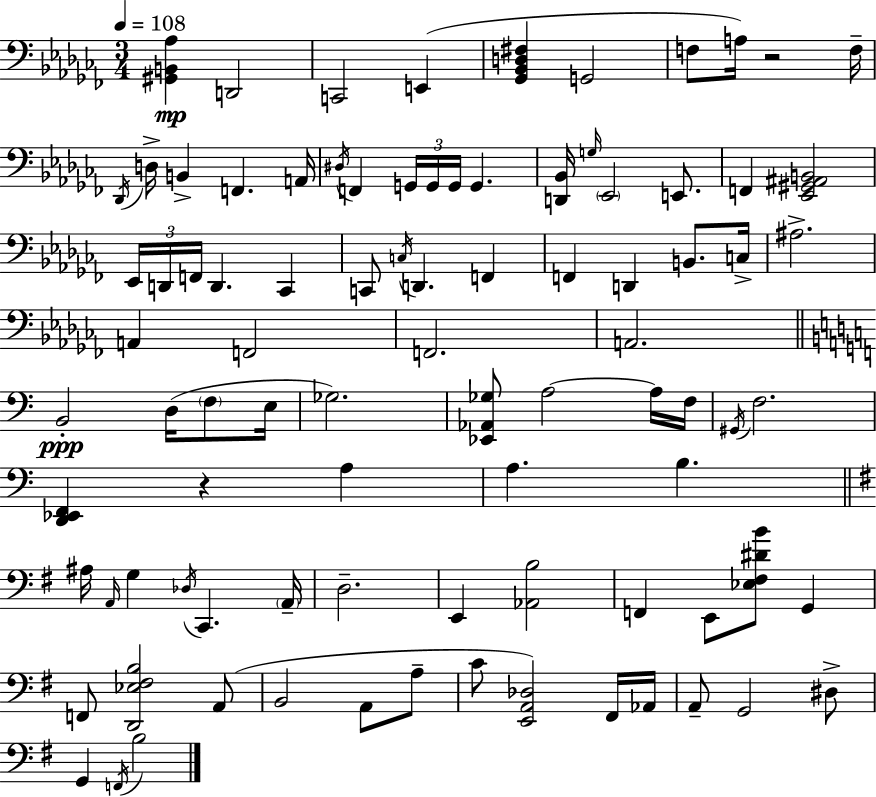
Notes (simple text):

[G#2,B2,Ab3]/q D2/h C2/h E2/q [Gb2,Bb2,D3,F#3]/q G2/h F3/e A3/s R/h F3/s {Db2/s} D3/s B2/q F2/q. A2/s {D#3/s} F2/q 3(G2/s G2/s G2/s) G2/q. [D2,Bb2]/s {G3/s} Eb2/h E2/e. F2/q [Eb2,G#2,A#2,B2]/h 3(Eb2/s D2/s F2/s) D2/q. Cb2/q C2/e {C3/s} D2/q. F2/q F2/q D2/q B2/e. C3/s A#3/h. A2/q F2/h F2/h. A2/h. B2/h D3/s F3/e E3/s Gb3/h. [Eb2,Ab2,Gb3]/e A3/h A3/s F3/s {G#2/s} F3/h. [D2,Eb2,F2]/q R/q A3/q A3/q. B3/q. A#3/s {A2/s} G3/q {Db3/s} C2/q. A2/s D3/h. E2/q [Ab2,B3]/h F2/q E2/e [Eb3,F#3,D#4,B4]/e G2/q F2/e [D2,Eb3,F#3,B3]/h A2/e B2/h A2/e A3/e C4/e [E2,A2,Db3]/h F#2/s Ab2/s A2/e G2/h D#3/e G2/q {F2/s} B3/h